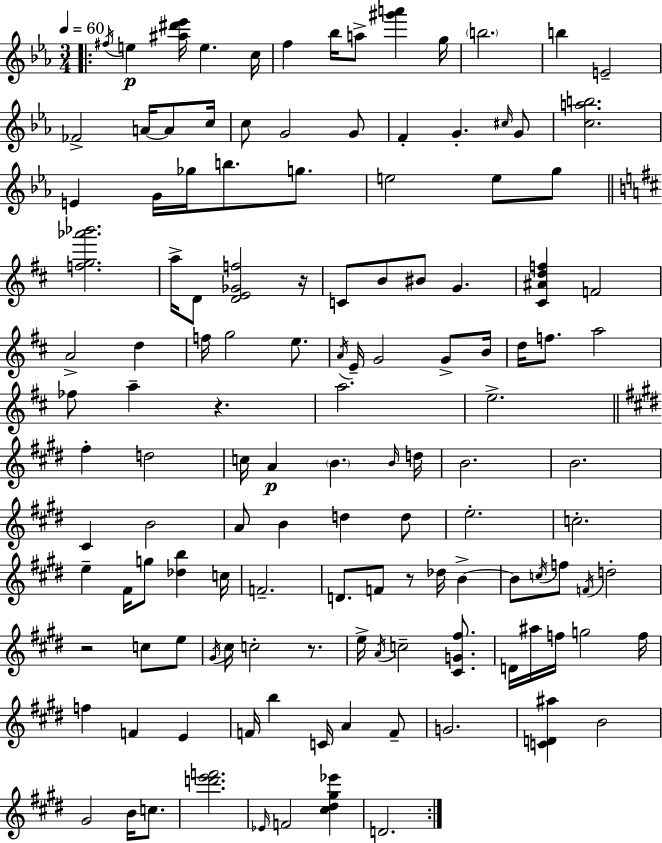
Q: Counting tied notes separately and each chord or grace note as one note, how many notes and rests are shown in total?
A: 130